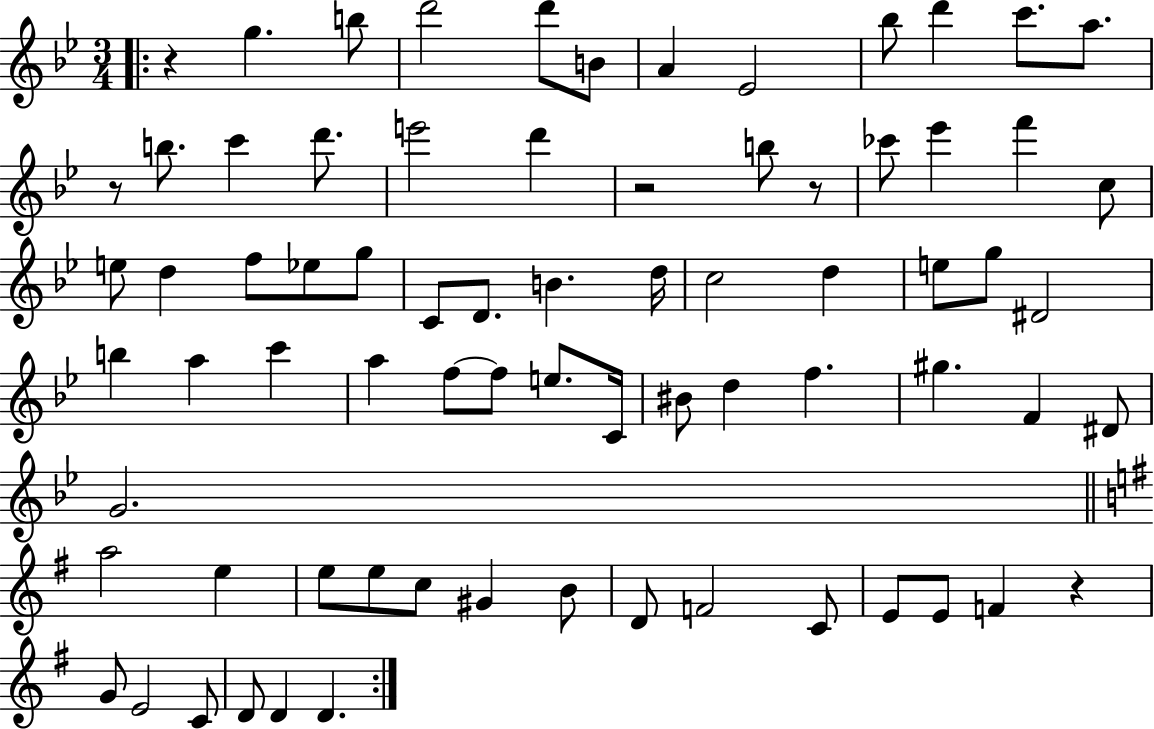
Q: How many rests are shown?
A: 5